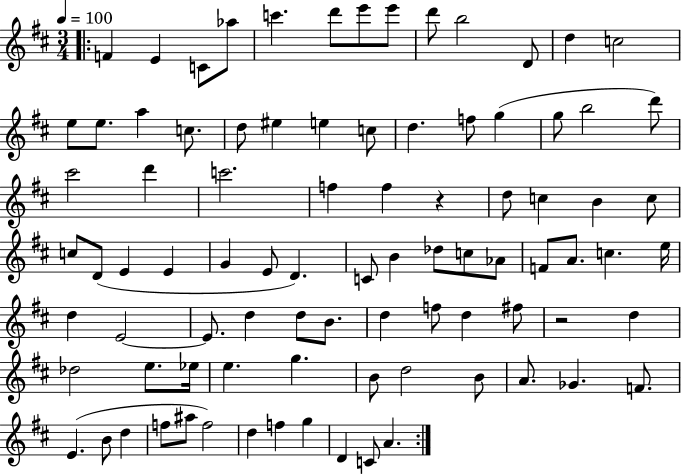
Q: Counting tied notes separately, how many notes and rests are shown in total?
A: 88